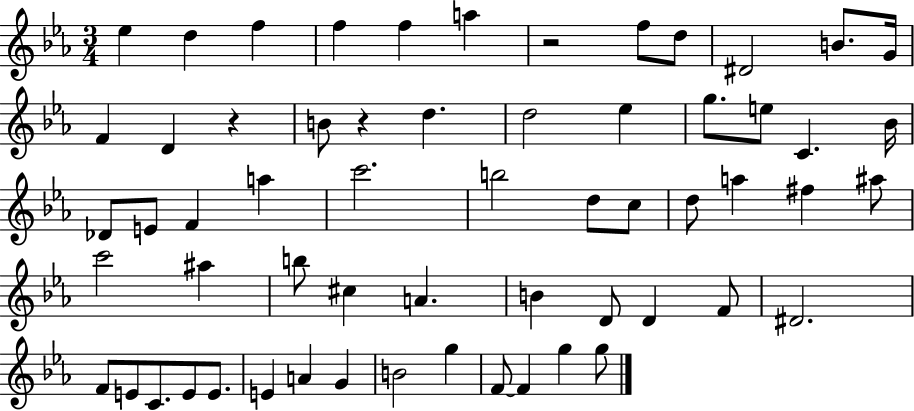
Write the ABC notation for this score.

X:1
T:
M:3/4
L:1/8
K:Eb
e2 d2 f2 | f2 f2 =a2 | z4 f d | ^D4 =B3/2 G/2 |
F2 D2 z2 | =B z2 d3 | d4 e2 | g3/2 =e C3 B/2 |
_D =E F2 =a2 | c'6 | =b4 d c | d =a2 ^f2 ^a |
c'4 ^a2 | =b ^c2 =A3 | =B2 D D2 F | ^D6 |
F =E C3/2 =E =E3/2 | =E2 =A2 G2 | =B4 g2 | F- F2 g2 g |]